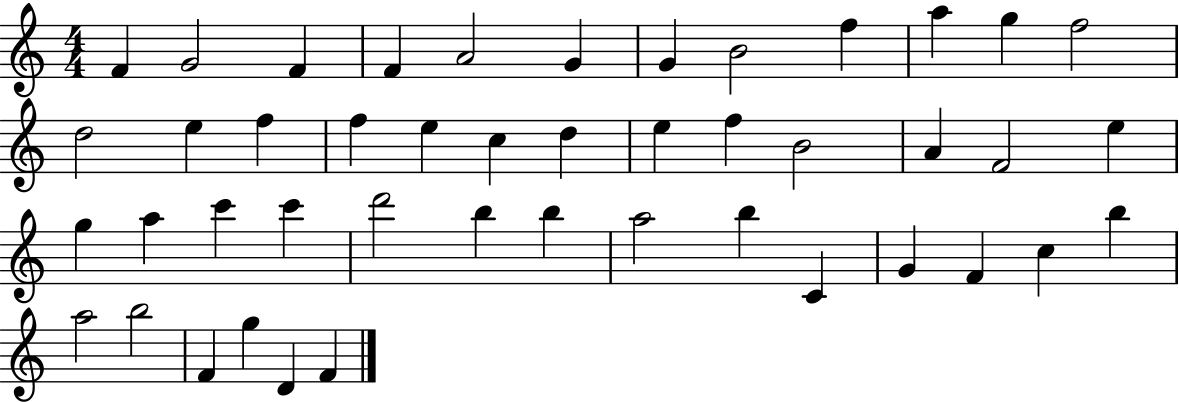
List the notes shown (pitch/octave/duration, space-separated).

F4/q G4/h F4/q F4/q A4/h G4/q G4/q B4/h F5/q A5/q G5/q F5/h D5/h E5/q F5/q F5/q E5/q C5/q D5/q E5/q F5/q B4/h A4/q F4/h E5/q G5/q A5/q C6/q C6/q D6/h B5/q B5/q A5/h B5/q C4/q G4/q F4/q C5/q B5/q A5/h B5/h F4/q G5/q D4/q F4/q